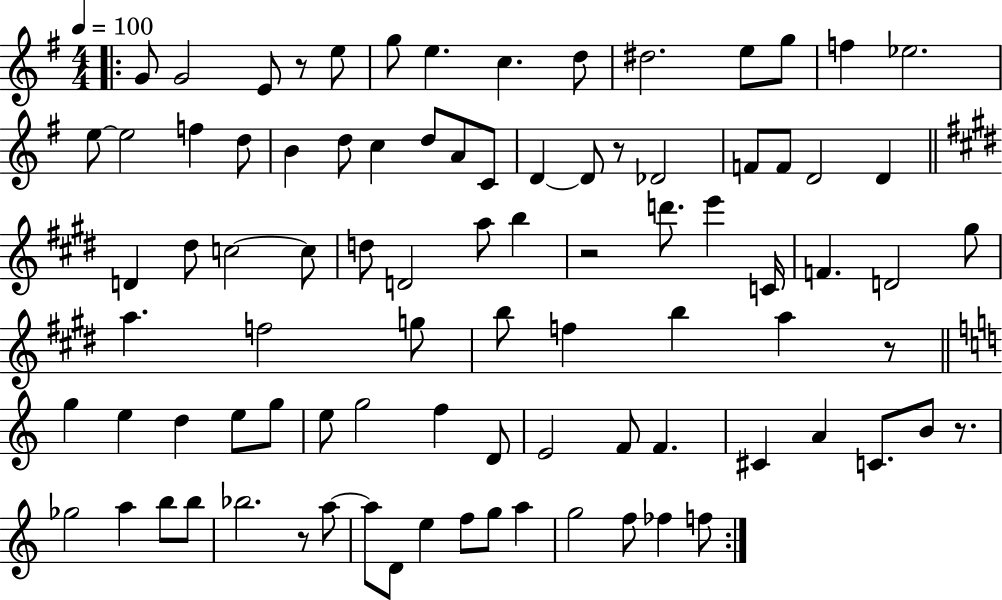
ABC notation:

X:1
T:
M:4/4
L:1/8
Q:1/4=100
K:G
|: G G4 E z e | g e3 c3 d | ^d6 e g | =f2 _e6 |
e- e4 =f2 d | B2 d c2 d A C | D2- D z _D4 | =F =F D4 D2 ||
K:E
=D2 ^d =c4- =c | =d =D4 a b2 | z4 =d'3/2 e'2 =C/2 | =F3 =D4 g |
a3 =f4 =g | b =f2 b2 a2 z ||
K:C
g2 e2 d2 e g | e g4 f2 D | E4 F F3 | ^C2 A2 =C3/2 B z3/2 |
_g4 a2 b b | _b6 z a- | a D e2 f g a2 | g4 f _f2 =f :|